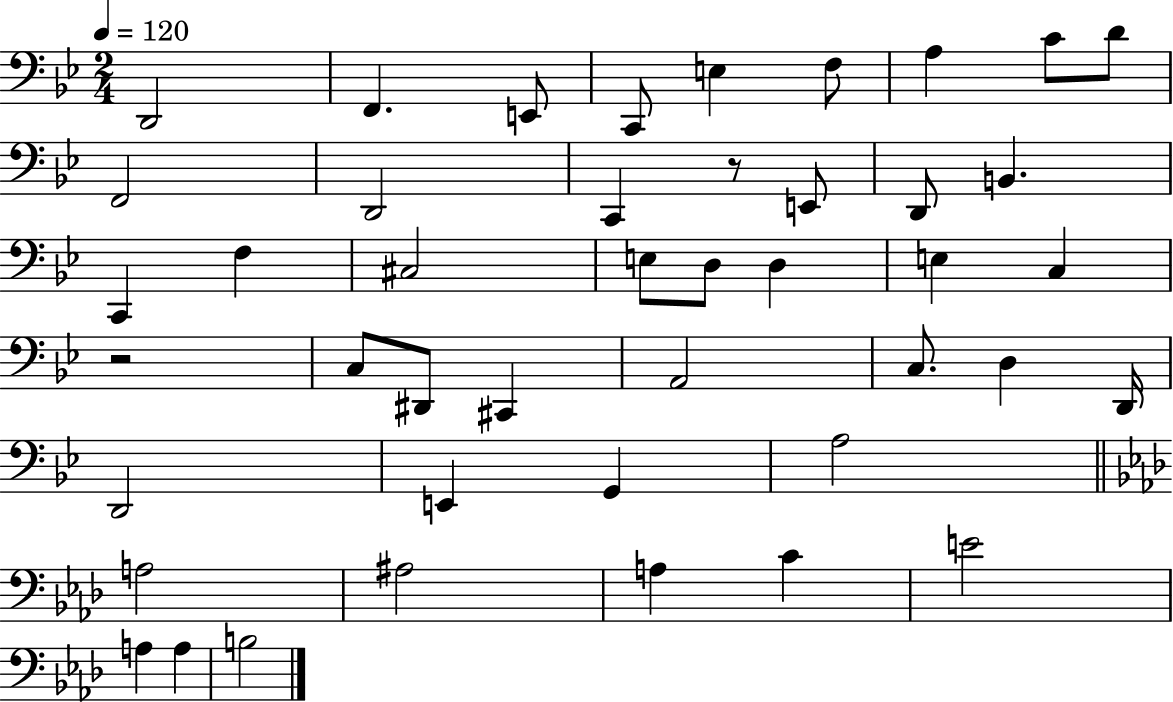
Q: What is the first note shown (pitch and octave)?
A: D2